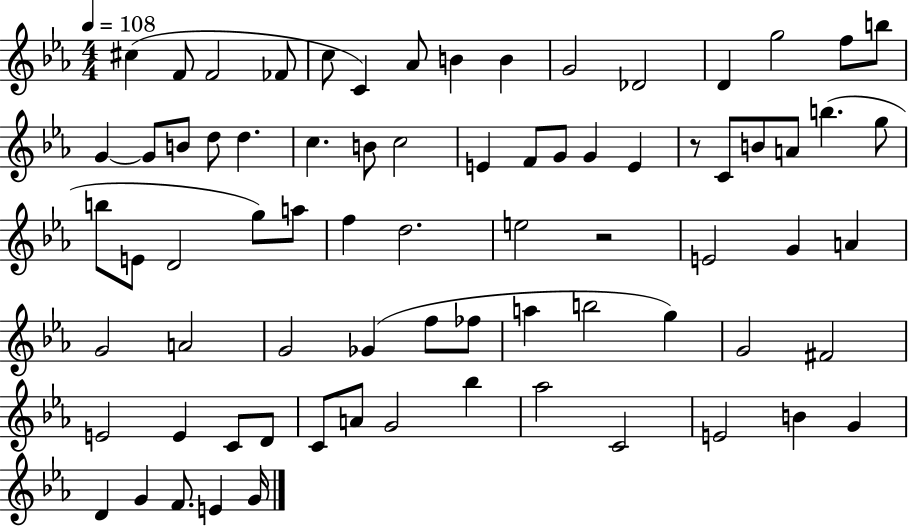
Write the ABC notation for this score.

X:1
T:
M:4/4
L:1/8
Q:1/4=108
K:Eb
(^c2 F F4 _F | c C2) A =B2 =B2 | G4 _D4 | D2 g4 f =b |
G2- G =B d d3 | c3 =B c4 | =E2 F G G2 =E2 | z C =B =A (=b3 g |
=b =E D4 g) =a | f2 d6 | =e4 z4 | =E4 G2 =A2 |
G4 =A4 | G4 (_G2 f _f | =a2 =b4 g2) | G4 ^F4 |
=E4 =E2 C D | C =A G4 b2 | a4 C4 | =E4 =B2 G2 |
D2 G2 F3/2 =E2 G/2 |]